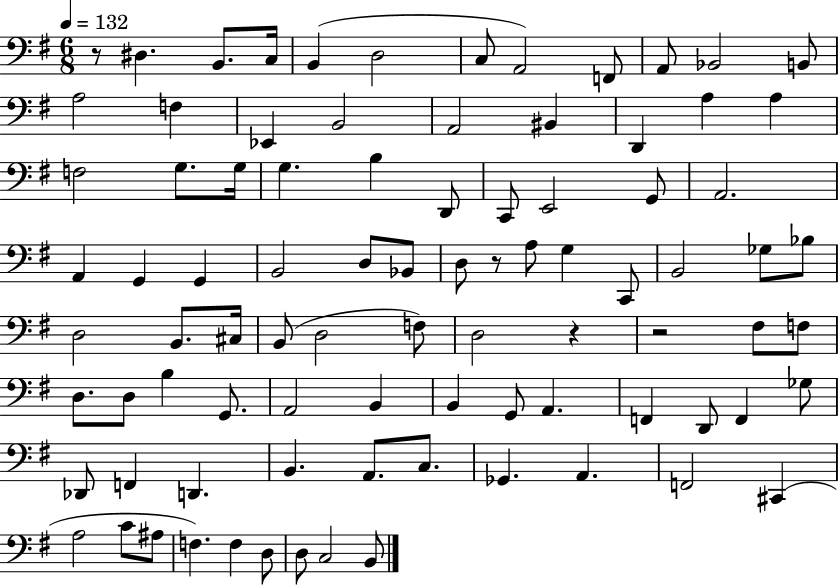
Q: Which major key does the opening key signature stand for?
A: G major